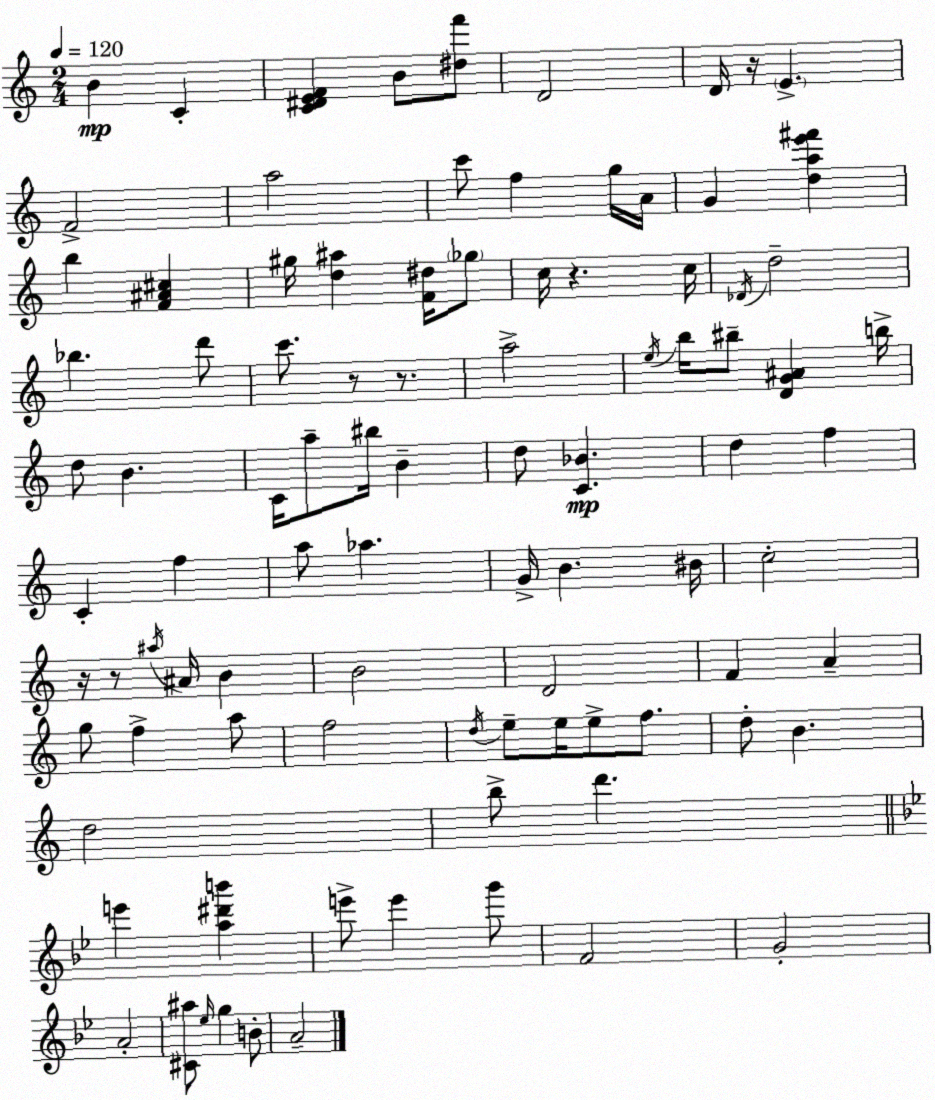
X:1
T:
M:2/4
L:1/8
Q:1/4=120
K:Am
!mp!B2 .C2 | [C^DEF]2 B [^df'] | D4 | D/2 z/2 !accent!E3 |
!accent!F4 | a4 | c' f2 g/2 A/2 | G2 [dae'^f']2 |
b2 [F^A^c]2 | ^g/2 [d^a]2 [F^d]/2 _g | c/2 z3 c/2 | {/_D/2} !tenuto!=d4 |
_b3 d' | c'3/2 z z3/2 | !accent!a4 | {/e/2} b/2 !tenuto!^b [DG^A]2 !accent!=b/2 |
d B3 | C/2 !tenuto!a ^b/2 !tenuto!=B2 | d !mp![C_B]3 | d2 f2 |
.C2 f2 | a _a3 | !accent!G/2 B3 ^B/2 | .c4 |
z/2 z {/^a/2} ^A/2 B2 | B4 | D4 | F2 !tenuto!A2 |
g !accent!f2 a | f4 | {/d/2} !tenuto!e e/2 !accent!e f3/2 | .d B3 |
d4 | !accent!b d'3 ||
K:Bb
=e'2 [a^d'=b']2 | !accent!=e' =e'2 g' | F4 | .G4 |
.A4 | [^C^a] {e/2} g2 .=B | !tenuto!A4 |]